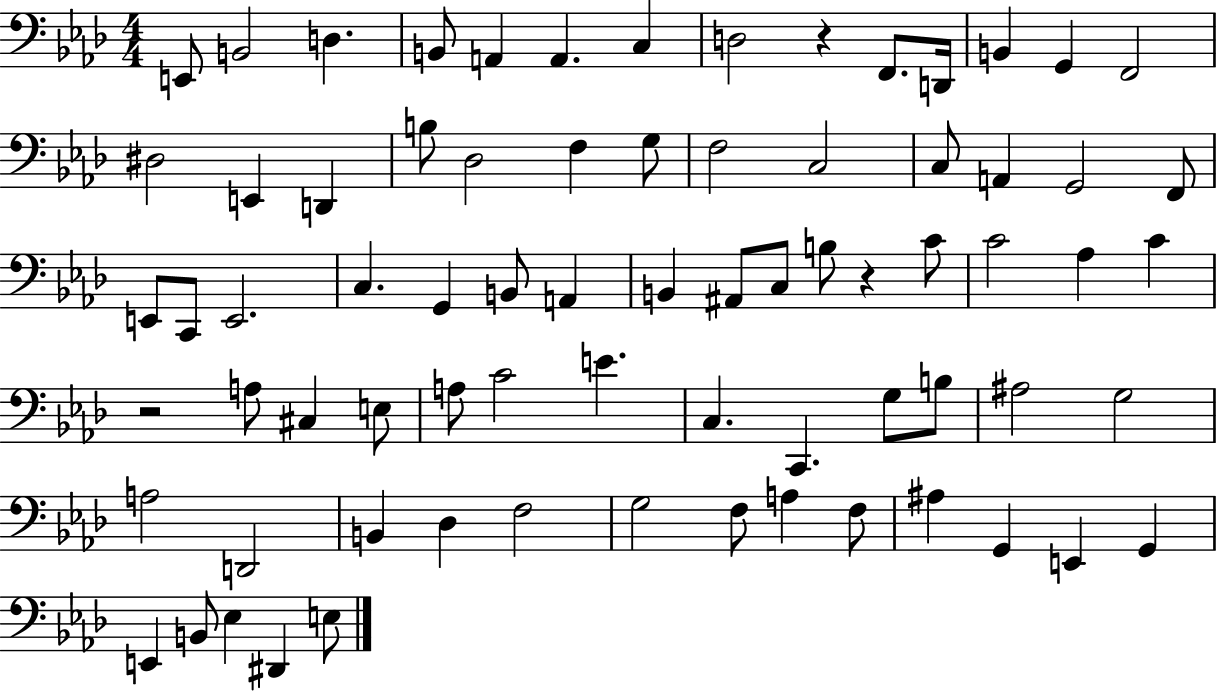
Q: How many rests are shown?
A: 3